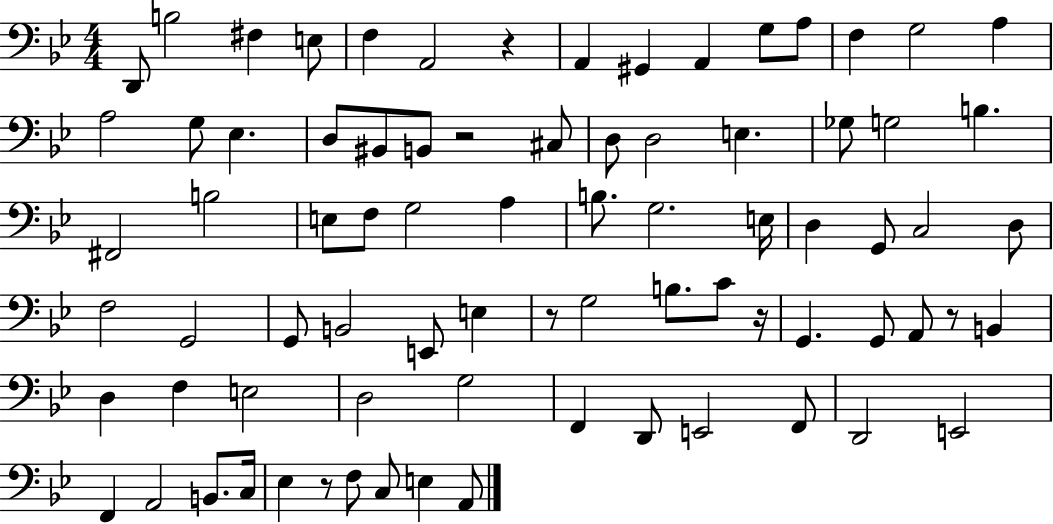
X:1
T:
M:4/4
L:1/8
K:Bb clef=bass
D,, =B,4 ^F,2 =E, | F,2 A,,4 z2 | A,,2 ^G,,2 A,,2 =G, A, | F,2 G,4 A,2 |
A,4 G, E,3 | D, ^B,, =B,, z4 ^C, | D, D,4 =E,3 | _G, =G,4 =B,3 |
^F,,4 =B,4 | =E, F, G,4 A,2 | =B,3/2 G,6 =E,/2 | D,2 G,, C,4 D, |
F,4 G,,4 | G,, =B,,4 =E,, =E,2 | z G,4 =B,3/2 C z/2 | G,,3 G,, A,, z =B,,2 |
D,2 F,2 =E,4 | D,4 G,4 | F,,2 D,, =E,,4 F,, | D,,4 =E,,4 |
F,,2 A,,4 =B,,3/2 C,/2 | E,2 z F, C, =E,2 A,, |]